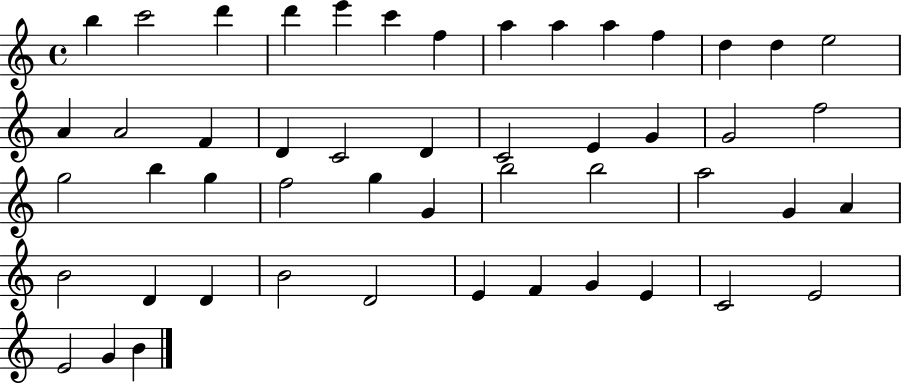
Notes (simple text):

B5/q C6/h D6/q D6/q E6/q C6/q F5/q A5/q A5/q A5/q F5/q D5/q D5/q E5/h A4/q A4/h F4/q D4/q C4/h D4/q C4/h E4/q G4/q G4/h F5/h G5/h B5/q G5/q F5/h G5/q G4/q B5/h B5/h A5/h G4/q A4/q B4/h D4/q D4/q B4/h D4/h E4/q F4/q G4/q E4/q C4/h E4/h E4/h G4/q B4/q